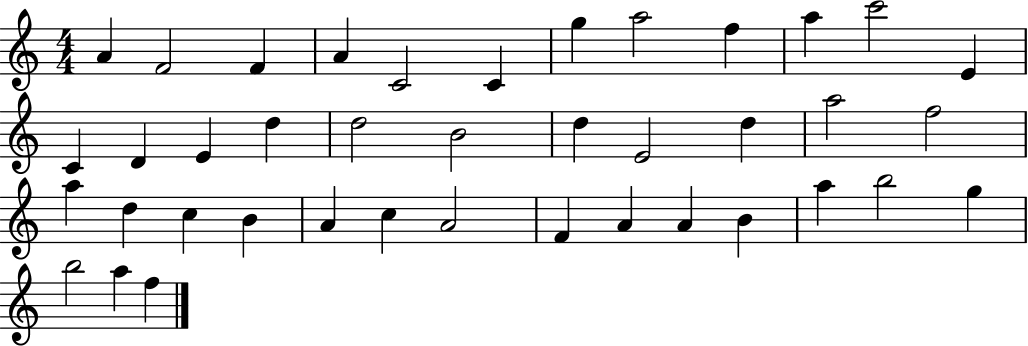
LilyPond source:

{
  \clef treble
  \numericTimeSignature
  \time 4/4
  \key c \major
  a'4 f'2 f'4 | a'4 c'2 c'4 | g''4 a''2 f''4 | a''4 c'''2 e'4 | \break c'4 d'4 e'4 d''4 | d''2 b'2 | d''4 e'2 d''4 | a''2 f''2 | \break a''4 d''4 c''4 b'4 | a'4 c''4 a'2 | f'4 a'4 a'4 b'4 | a''4 b''2 g''4 | \break b''2 a''4 f''4 | \bar "|."
}